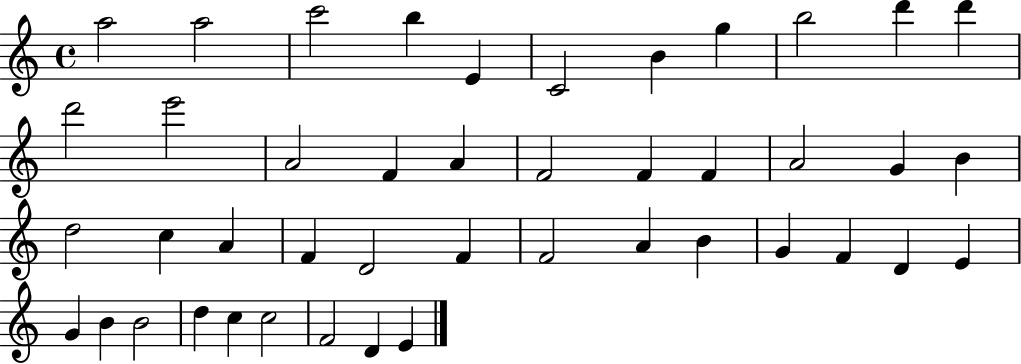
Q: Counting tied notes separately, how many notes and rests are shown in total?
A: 44